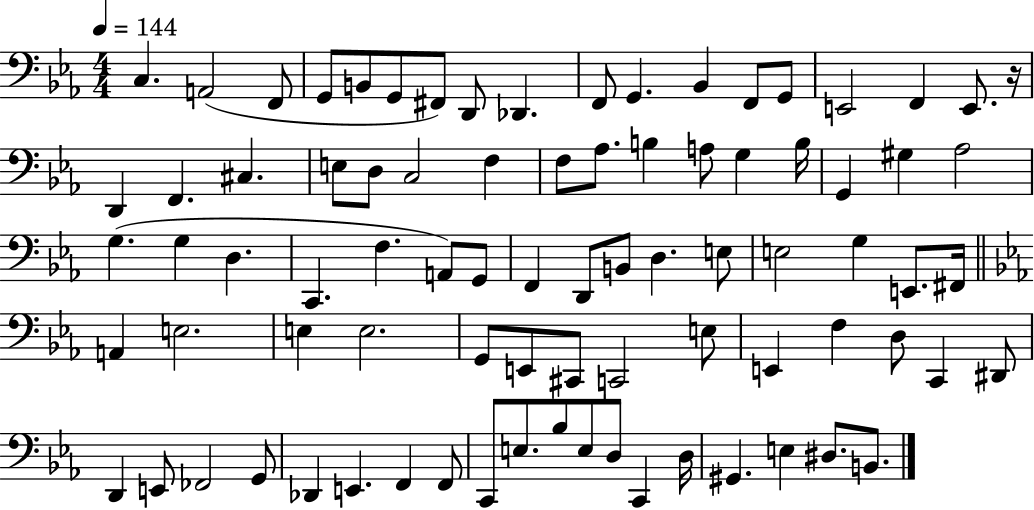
{
  \clef bass
  \numericTimeSignature
  \time 4/4
  \key ees \major
  \tempo 4 = 144
  c4. a,2( f,8 | g,8 b,8 g,8 fis,8) d,8 des,4. | f,8 g,4. bes,4 f,8 g,8 | e,2 f,4 e,8. r16 | \break d,4 f,4. cis4. | e8 d8 c2 f4 | f8 aes8. b4 a8 g4 b16 | g,4 gis4 aes2 | \break g4.( g4 d4. | c,4. f4. a,8) g,8 | f,4 d,8 b,8 d4. e8 | e2 g4 e,8. fis,16 | \break \bar "||" \break \key ees \major a,4 e2. | e4 e2. | g,8 e,8 cis,8 c,2 e8 | e,4 f4 d8 c,4 dis,8 | \break d,4 e,8 fes,2 g,8 | des,4 e,4. f,4 f,8 | c,8 e8. bes8 e8 d8 c,4 d16 | gis,4. e4 dis8. b,8. | \break \bar "|."
}